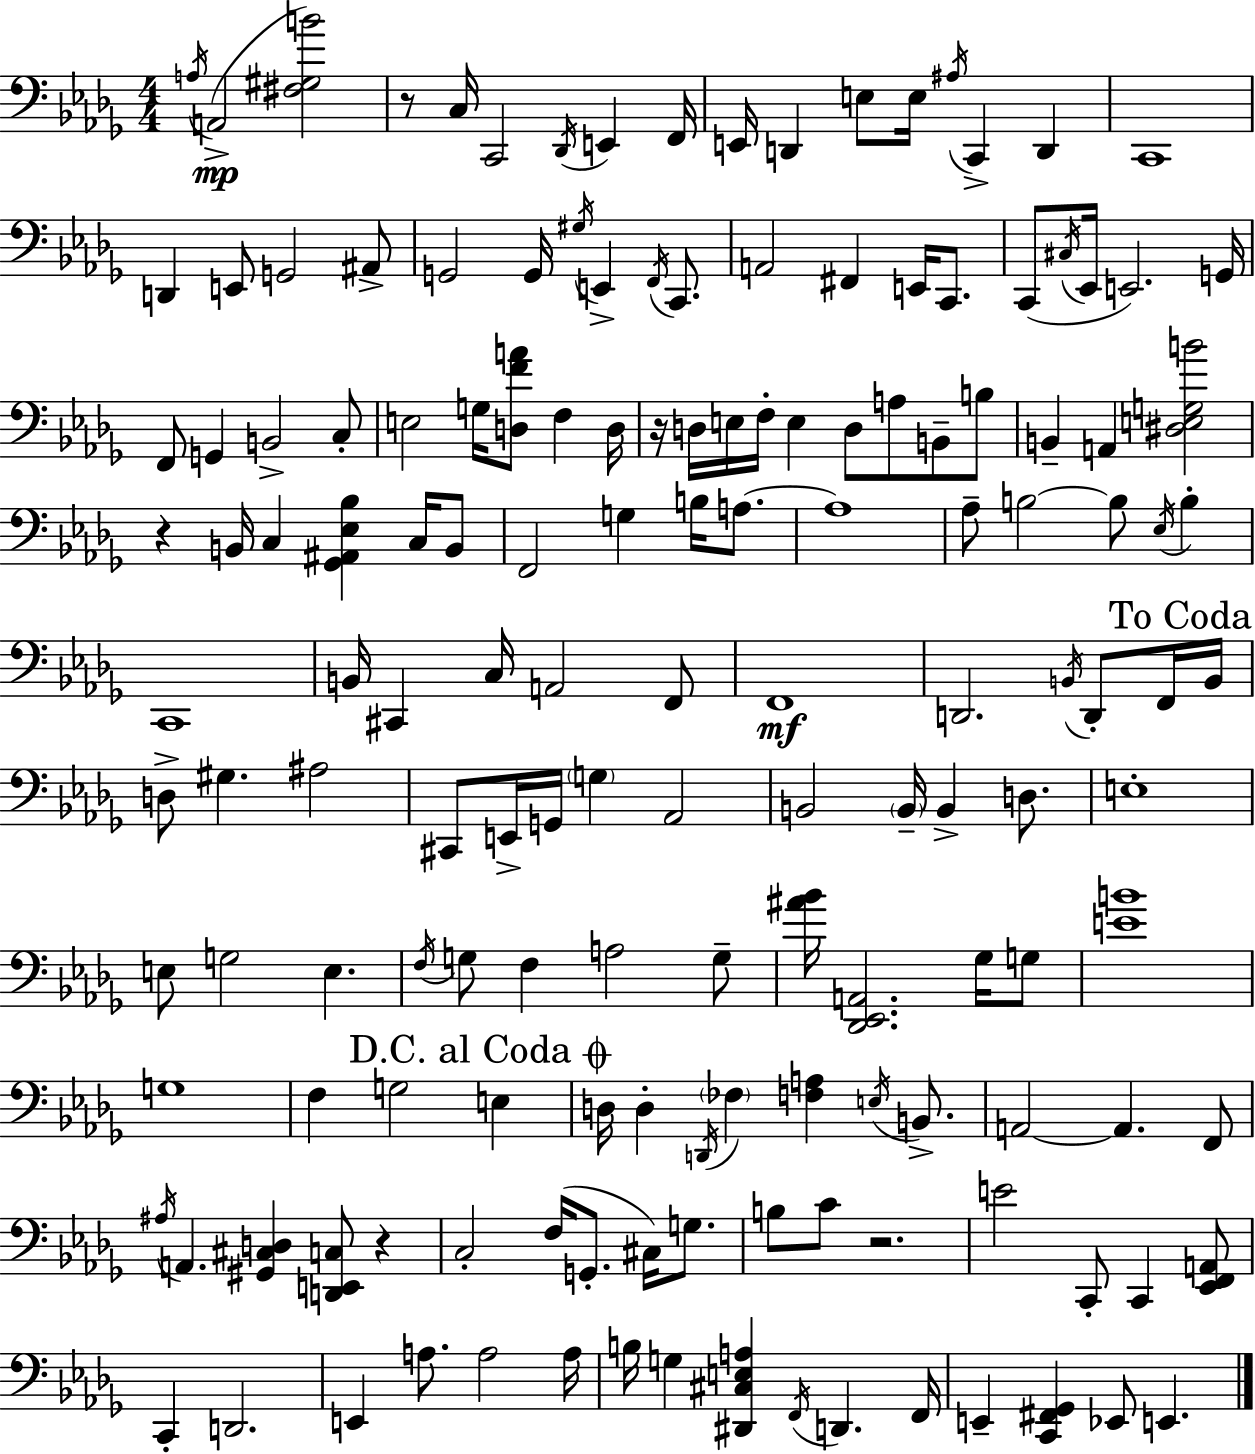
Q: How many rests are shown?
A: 5